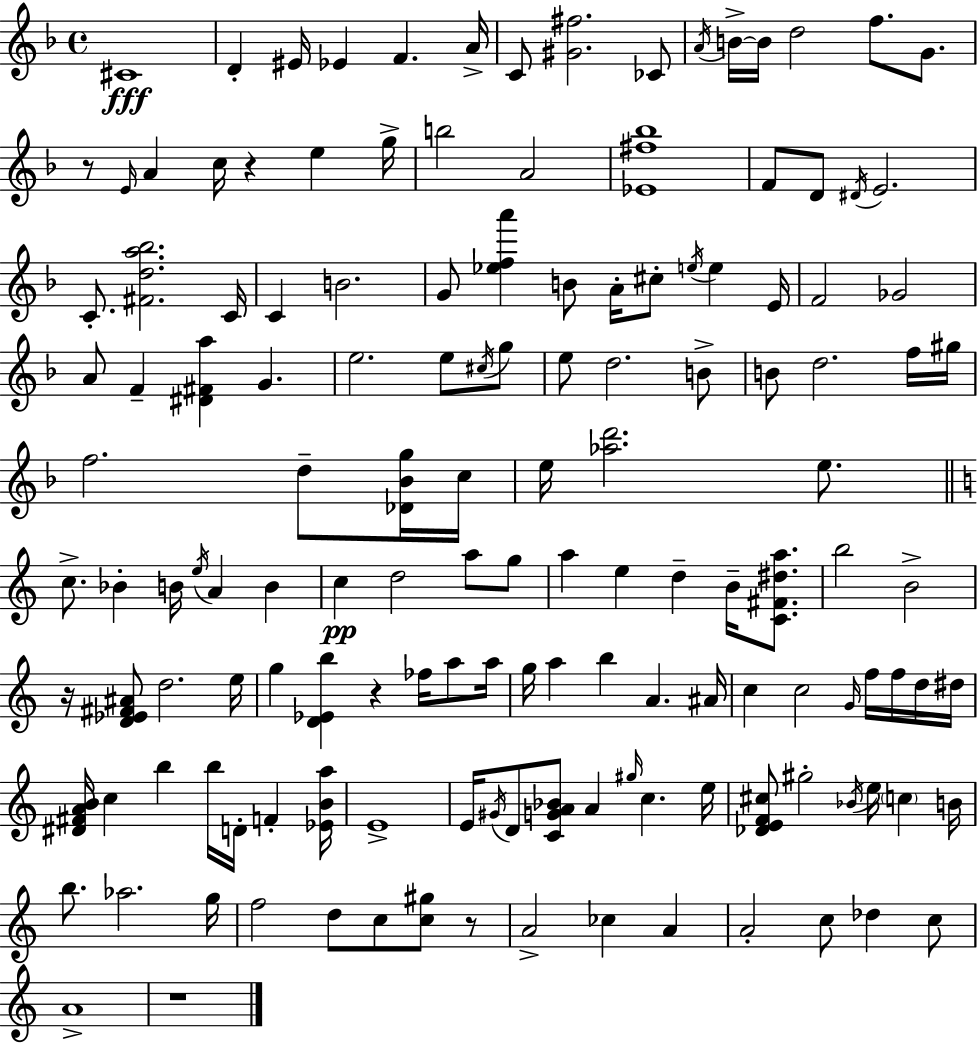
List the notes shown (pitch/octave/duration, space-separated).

C#4/w D4/q E#4/s Eb4/q F4/q. A4/s C4/e [G#4,F#5]/h. Cb4/e {A4/s} B4/s B4/s D5/h F5/e. G4/e. R/e {E4/s} A4/q C5/s R/q E5/q G5/s B5/h A4/h [Eb4,F#5,Bb5]/w F4/e D4/e {D#4/s} E4/h. C4/e. [F#4,D5,A5,Bb5]/h. C4/s C4/q B4/h. G4/e [Eb5,F5,A6]/q B4/e A4/s C#5/e {E5/s} E5/q E4/s F4/h Gb4/h A4/e F4/q [D#4,F#4,A5]/q G4/q. E5/h. E5/e {C#5/s} G5/e E5/e D5/h. B4/e B4/e D5/h. F5/s G#5/s F5/h. D5/e [Db4,Bb4,G5]/s C5/s E5/s [Ab5,D6]/h. E5/e. C5/e. Bb4/q B4/s {E5/s} A4/q B4/q C5/q D5/h A5/e G5/e A5/q E5/q D5/q B4/s [C4,F#4,D#5,A5]/e. B5/h B4/h R/s [D4,Eb4,F#4,A#4]/e D5/h. E5/s G5/q [D4,Eb4,B5]/q R/q Fb5/s A5/e A5/s G5/s A5/q B5/q A4/q. A#4/s C5/q C5/h {G4/s} F5/s F5/s D5/s D#5/s [D#4,F#4,A4,B4]/s C5/q B5/q B5/s D4/s F4/q [Eb4,B4,A5]/s E4/w E4/s {G#4/s} D4/e [C4,G4,A4,Bb4]/e A4/q {G#5/s} C5/q. E5/s [Db4,E4,F4,C#5]/e G#5/h {Bb4/s} E5/s C5/q B4/s B5/e. Ab5/h. G5/s F5/h D5/e C5/e [C5,G#5]/e R/e A4/h Cb5/q A4/q A4/h C5/e Db5/q C5/e A4/w R/w